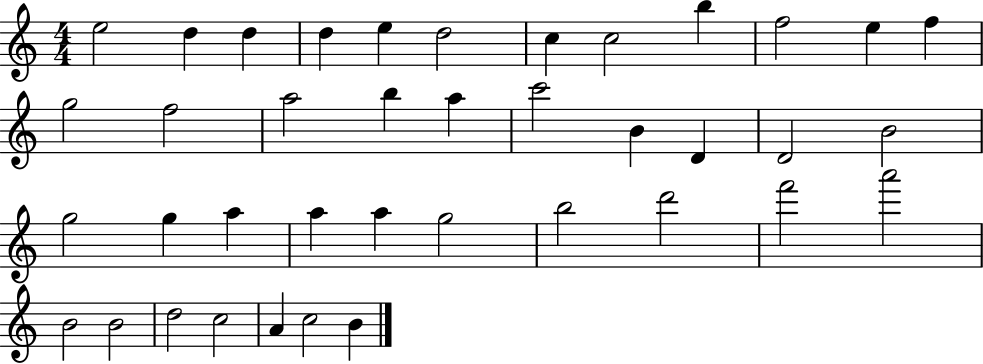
X:1
T:
M:4/4
L:1/8
K:C
e4 d2 d2 | d2 e2 d4 | c2 c4 b2 | f4 e2 f2 |
g4 f4 | a4 b2 a2 | c'4 B2 D2 | D4 B4 |
g4 g2 a2 | a2 a2 g4 | b4 d'4 | f'4 a'4 |
B4 B4 | d4 c4 | A2 c4 B2 |]